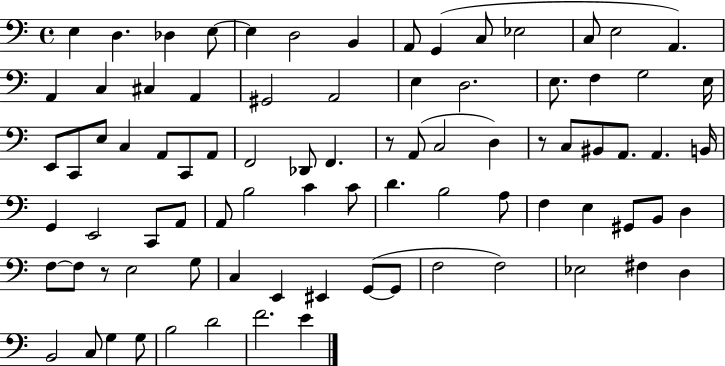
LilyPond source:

{
  \clef bass
  \time 4/4
  \defaultTimeSignature
  \key c \major
  e4 d4. des4 e8~ | e4 d2 b,4 | a,8 g,4( c8 ees2 | c8 e2 a,4.) | \break a,4 c4 cis4 a,4 | gis,2 a,2 | e4 d2. | e8. f4 g2 e16 | \break e,8 c,8 e8 c4 a,8 c,8 a,8 | f,2 des,8 f,4. | r8 a,8( c2 d4) | r8 c8 bis,8 a,8. a,4. b,16 | \break g,4 e,2 c,8 a,8 | a,8 b2 c'4 c'8 | d'4. b2 a8 | f4 e4 gis,8 b,8 d4 | \break f8~ f8 r8 e2 g8 | c4 e,4 eis,4 g,8~( g,8 | f2 f2) | ees2 fis4 d4 | \break b,2 c8 g4 g8 | b2 d'2 | f'2. e'4 | \bar "|."
}